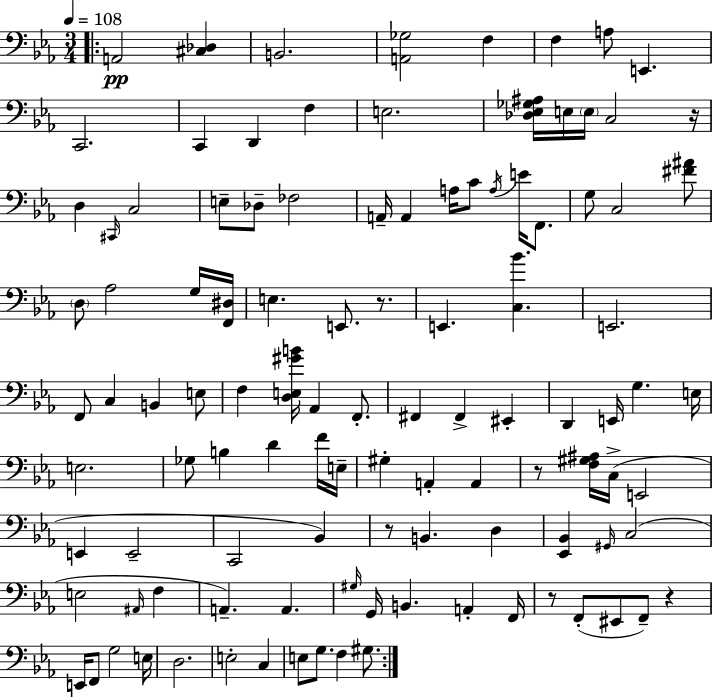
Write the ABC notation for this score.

X:1
T:
M:3/4
L:1/8
Q:1/4=108
K:Cm clef=bass
|: !pp!=A,,4 [^C,_D,]2 | =B,,6 | [=A,,_G,]4 F,2 | F,2 =A, =E,,3 |
C,,6 | C,,2 D,,2 F,2 | =E,6 | [_D,E,_G,^A,]/2 =E,/2 =E,/2 C,4 z/2 |
D,2 {^C,,/2} =C,4 | !tenuto!=E, !tenuto!_D, _F,4 | !tenuto!=A,,/2 =A,,2 =A,/2 C {/=A,/2} =E/2 F,,3/2 | G, C,4 [^F^A] |
D, A,4 G,/2 [F,,^D,]/2 | =E,3 =E,,3/2 z3/2 | =E,,3 [C,B]3 | =E,,6 |
F,, C,2 =B,,2 =E, | F,2 [D,=E,^G=B]/2 A,,2 .F,,3/2 | ^F,,2 !accent!^F,,2 .^E,,2 | D,,2 =E,,/2 G,3 =E,/2 |
=E,6 | _G, =B,2 D2 F/2 !tenuto!=E,/2 | .^G,2 .=A,,2 =A,,2 | z [F,^G,^A,]/2 (!accent!C,/2 =E,,4 |
=E,,2 !tenuto!=E,,4 | C,,4 B,,2) | z =B,,3 D,2 | [E,,B,,]2 {^G,,/2} (C,4 |
=E,4 {^A,,/2} F,2 | !tenuto!=A,,3) =A,,3 | {^G,/2} =G,,/2 =B,,3 .=A,,2 F,,/2 | z (.F,, ^E,, !tenuto!F,,) z2 |
=E,,/2 F,, G,4 =E,/2 | D,6 | .=E,4 C,2 | =E, G,3/2 F,2 ^G,3/2 :|